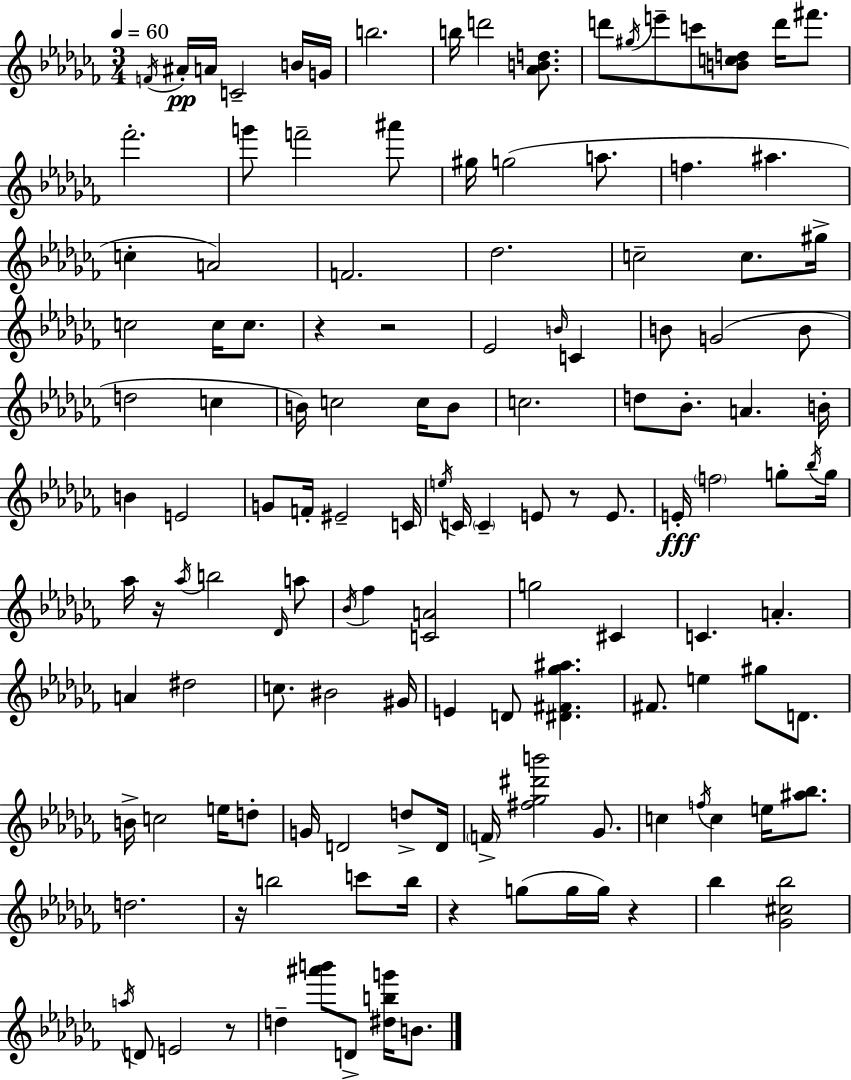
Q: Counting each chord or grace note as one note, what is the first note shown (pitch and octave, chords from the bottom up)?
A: F4